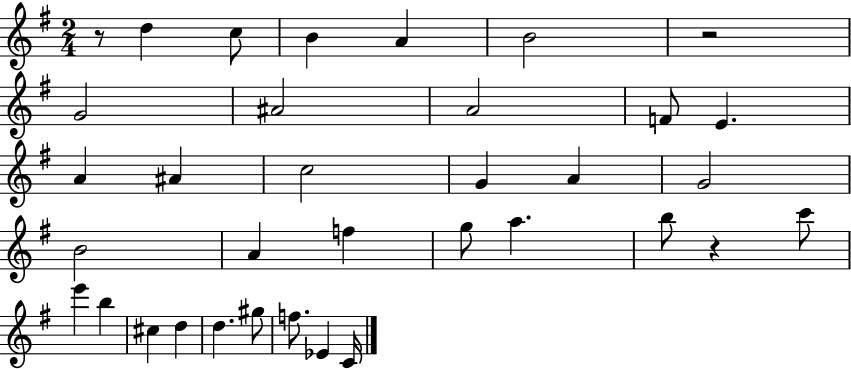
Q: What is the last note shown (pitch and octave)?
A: C4